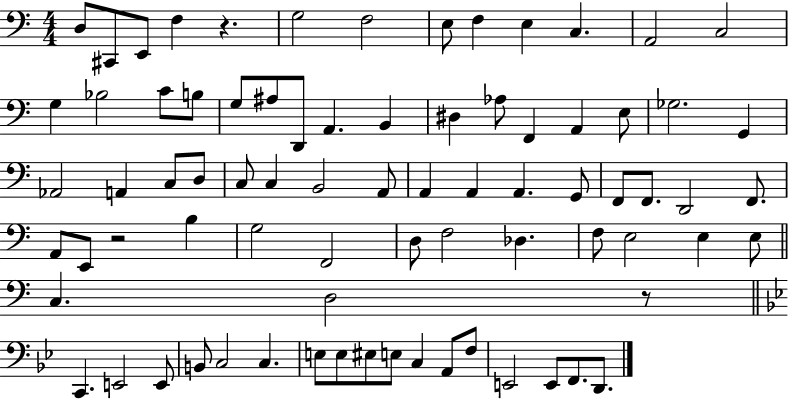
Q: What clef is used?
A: bass